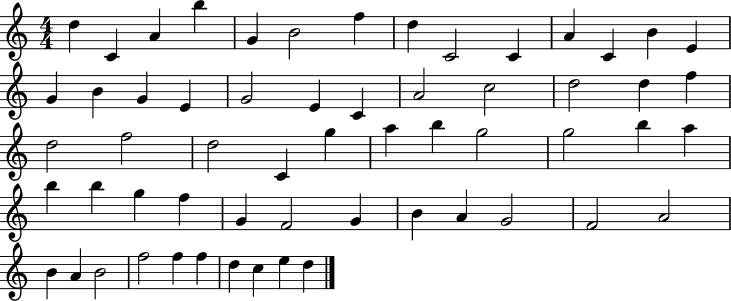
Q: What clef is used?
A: treble